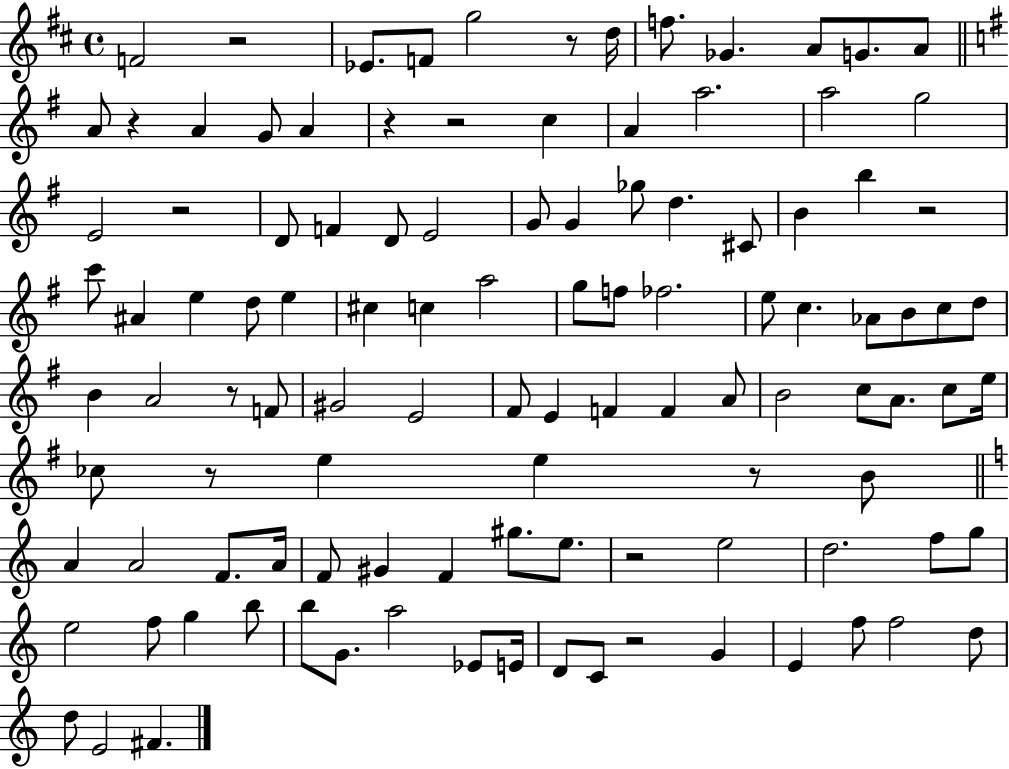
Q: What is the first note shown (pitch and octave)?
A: F4